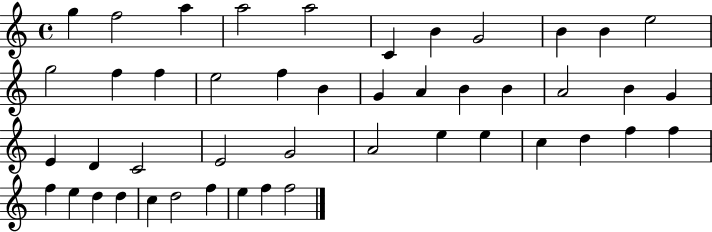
G5/q F5/h A5/q A5/h A5/h C4/q B4/q G4/h B4/q B4/q E5/h G5/h F5/q F5/q E5/h F5/q B4/q G4/q A4/q B4/q B4/q A4/h B4/q G4/q E4/q D4/q C4/h E4/h G4/h A4/h E5/q E5/q C5/q D5/q F5/q F5/q F5/q E5/q D5/q D5/q C5/q D5/h F5/q E5/q F5/q F5/h